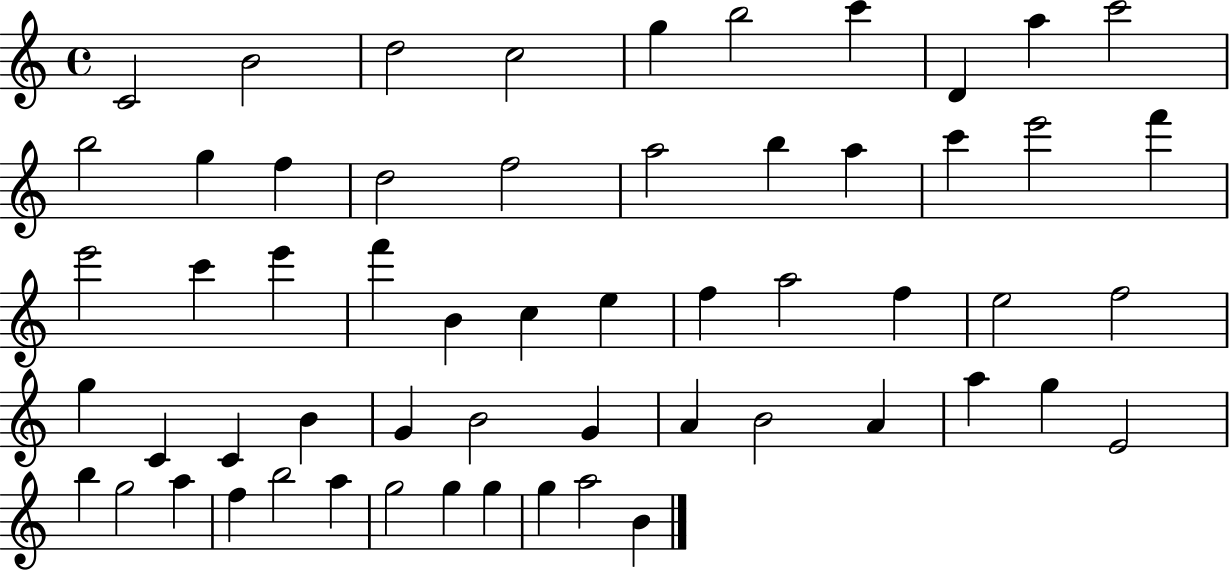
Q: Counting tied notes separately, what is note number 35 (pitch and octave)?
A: C4